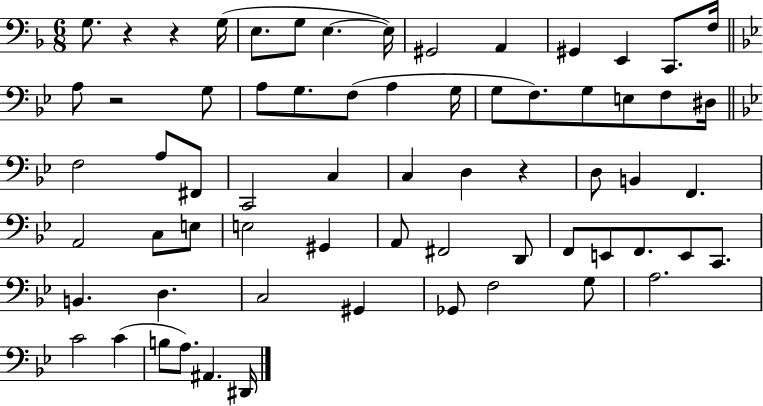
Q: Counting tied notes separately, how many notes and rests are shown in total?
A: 66